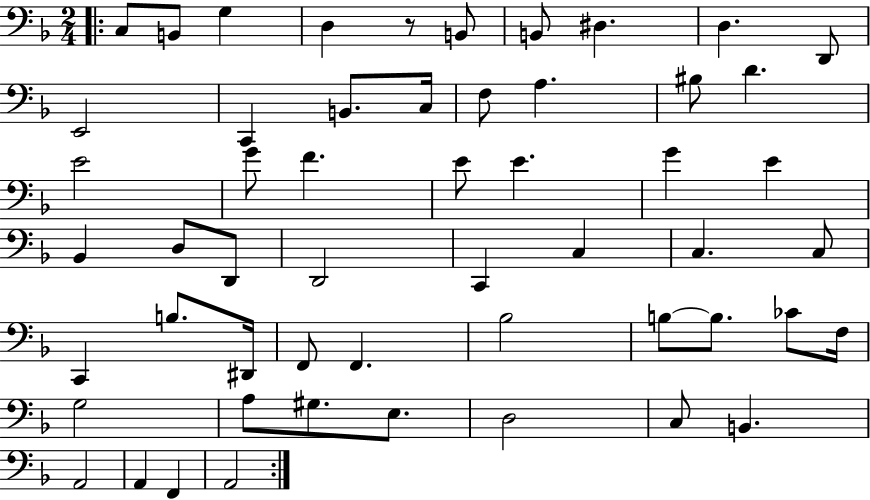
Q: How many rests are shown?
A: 1